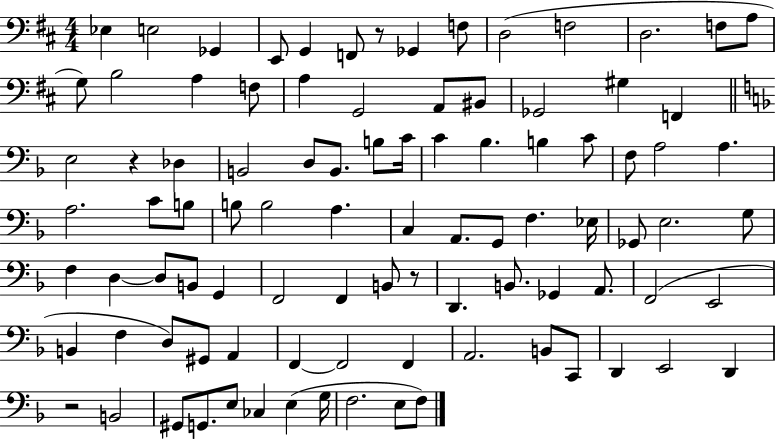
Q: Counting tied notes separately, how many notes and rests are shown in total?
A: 94